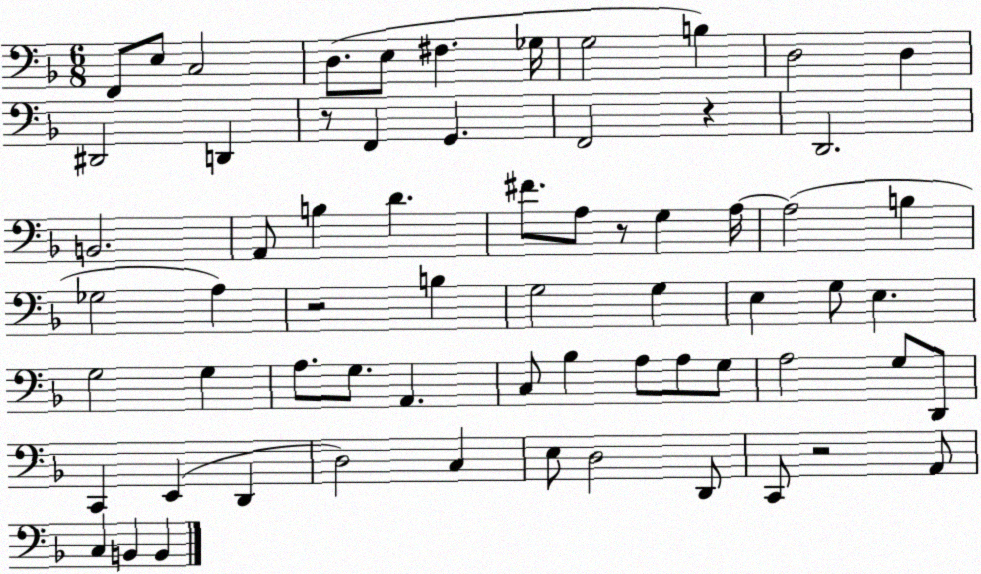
X:1
T:
M:6/8
L:1/8
K:F clef=bass
F,, E, C,4 | (D,3/2 E, ^F,3 _G,/2 | G,4 =B,2) | D,4 D,2 |
^D,,4 =D,,2 | z F,,2 G,,3 | F,,4 z2 | D,,6 |
=B,,6 | A,, =B,2 D3 | ^F3/2 A, z G,2 A,/2- | (A,4 =B,2 |
_G,4 A,2) | z4 =B,2 | G,4 G,2 | E,2 G, E,3 |
G,4 G,2 | A,3/2 G,3/2 A,,3 | C, B,2 A, A, G, | A,4 G, D,, |
C,,2 (E,,2 D,,2 | D,4) C,2 | E, D,4 D,, | C,, z4 A,, |
C,2 =B,,2 =B,,2 |]